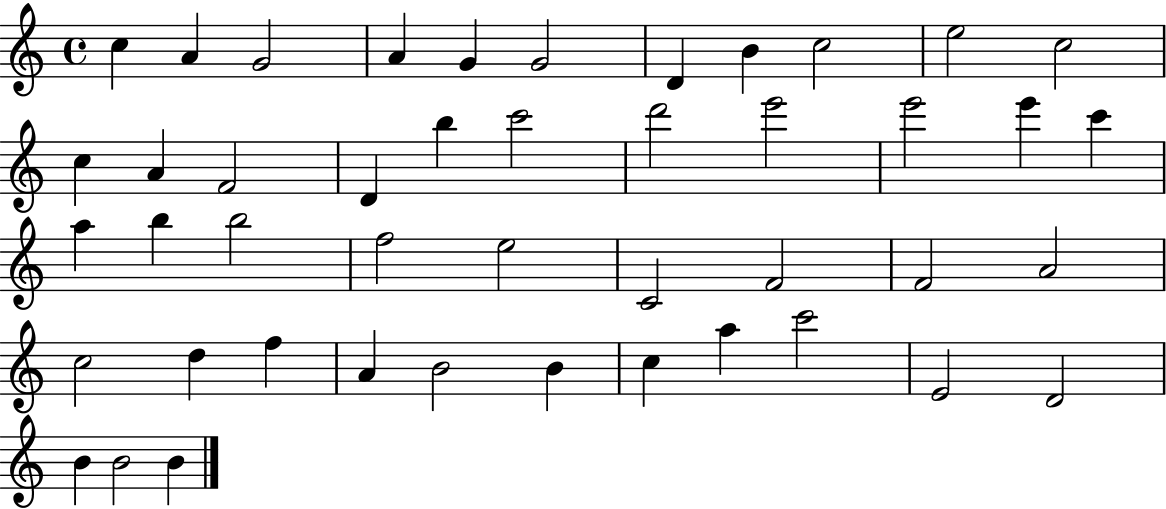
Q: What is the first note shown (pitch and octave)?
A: C5